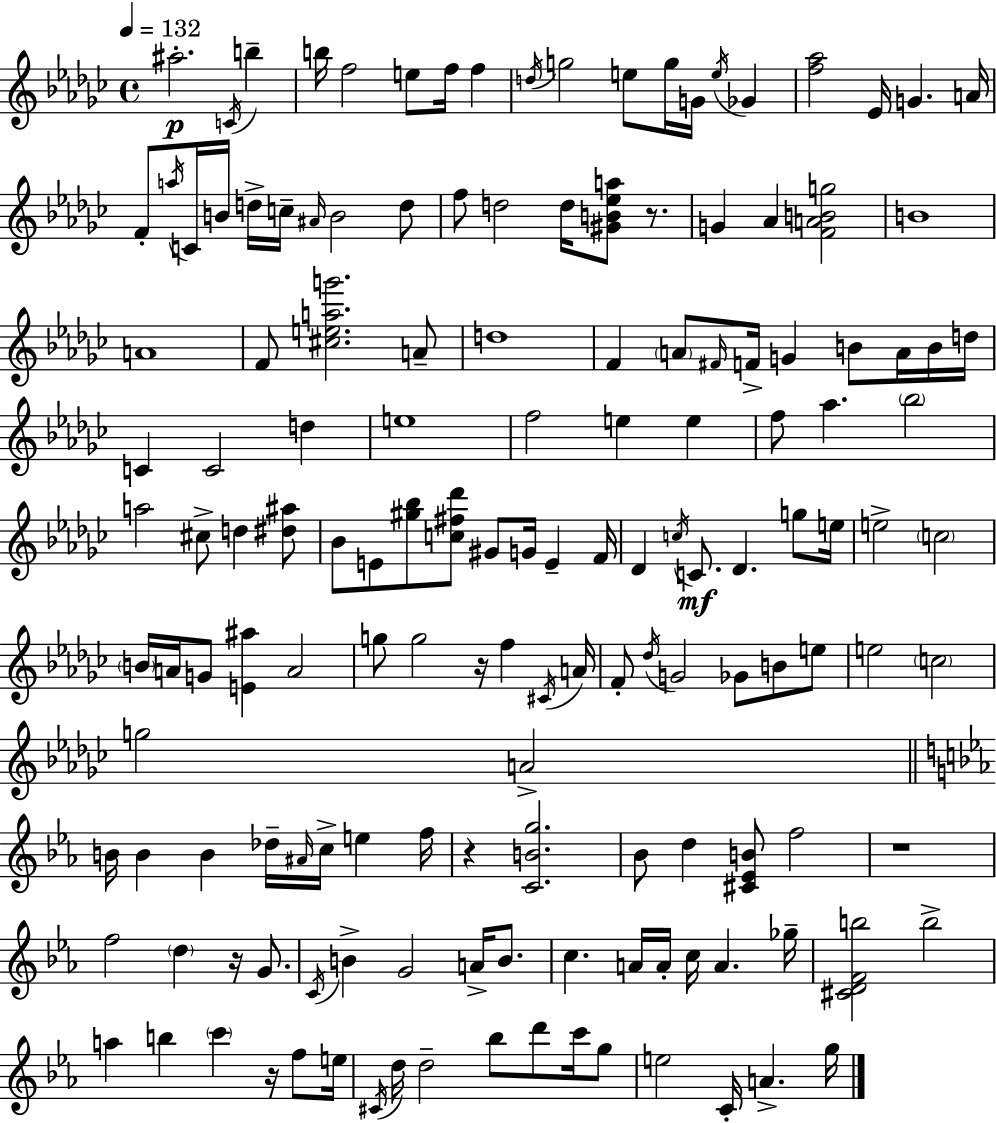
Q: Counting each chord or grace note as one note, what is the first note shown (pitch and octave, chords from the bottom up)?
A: A#5